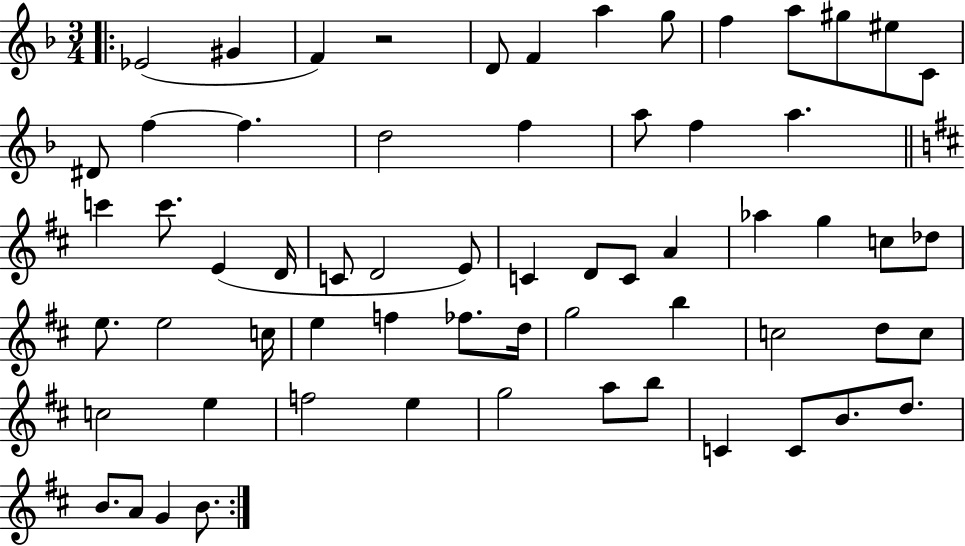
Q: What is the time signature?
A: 3/4